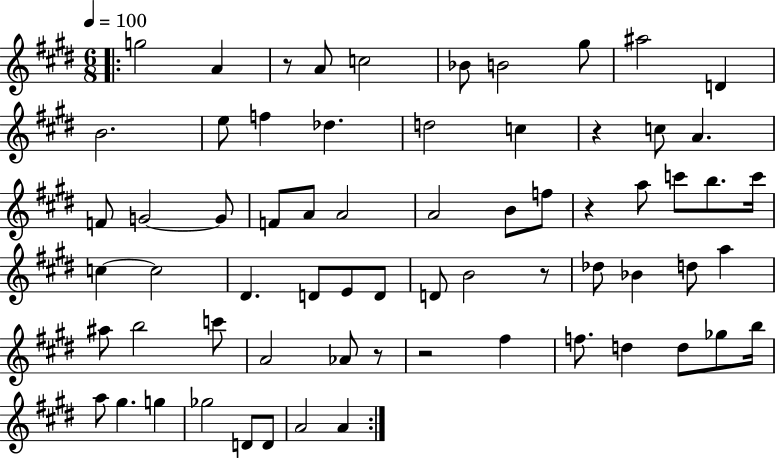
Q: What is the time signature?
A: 6/8